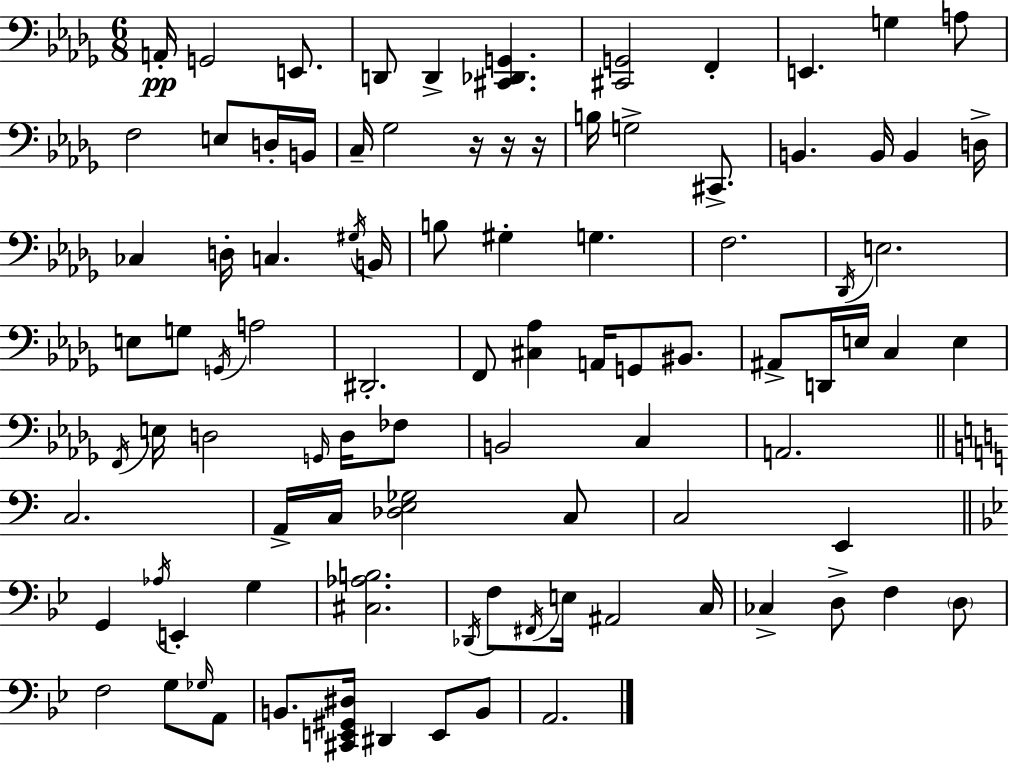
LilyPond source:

{
  \clef bass
  \numericTimeSignature
  \time 6/8
  \key bes \minor
  a,16-.\pp g,2 e,8. | d,8 d,4-> <cis, des, g,>4. | <cis, g,>2 f,4-. | e,4. g4 a8 | \break f2 e8 d16-. b,16 | c16-- ges2 r16 r16 r16 | b16 g2-> cis,8.-> | b,4. b,16 b,4 d16-> | \break ces4 d16-. c4. \acciaccatura { gis16 } b,16 | b8 gis4-. g4. | f2. | \acciaccatura { des,16 } e2. | \break e8 g8 \acciaccatura { g,16 } a2 | dis,2.-. | f,8 <cis aes>4 a,16 g,8 bis,8. | ais,8-> d,16 e16 c4 e4 | \break \acciaccatura { f,16 } e16 d2 \grace { g,16 } d16 fes8 | b,2 c4 | a,2. | \bar "||" \break \key c \major c2. | a,16-> c16 <des e ges>2 c8 | c2 e,4 | \bar "||" \break \key g \minor g,4 \acciaccatura { aes16 } e,4-. g4 | <cis aes b>2. | \acciaccatura { des,16 } f8 \acciaccatura { fis,16 } e16 ais,2 c16 | ces4-> d8-> f4 \parenthesize d8 | \break f2 g8 \grace { ges16 } a,8 | b,8. <cis, e, gis, dis>16 dis,4 e,8 b,8 | a,2. | \bar "|."
}